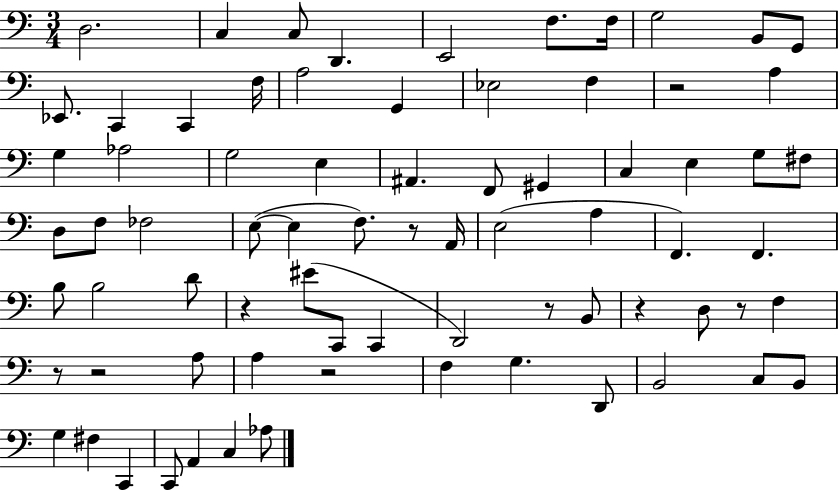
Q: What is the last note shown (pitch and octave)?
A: Ab3